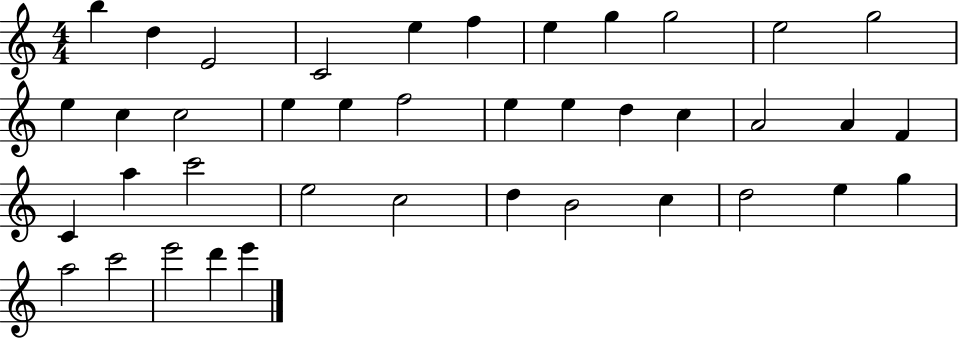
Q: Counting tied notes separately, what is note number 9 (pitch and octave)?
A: G5